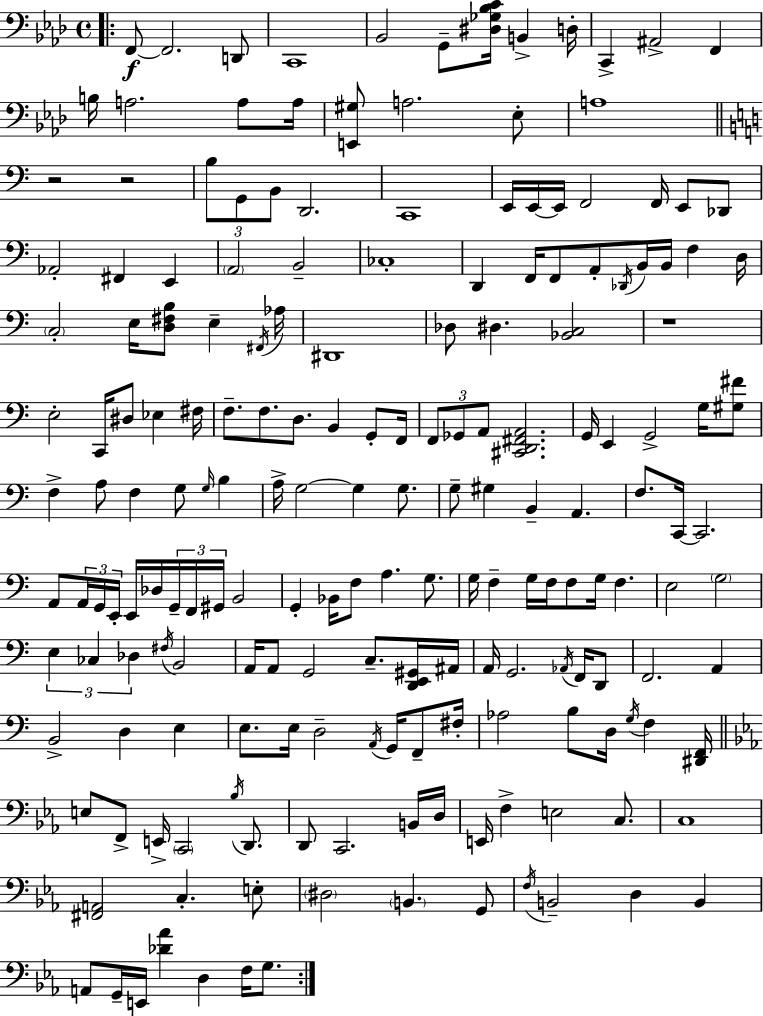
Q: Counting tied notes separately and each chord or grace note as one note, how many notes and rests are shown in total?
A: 187